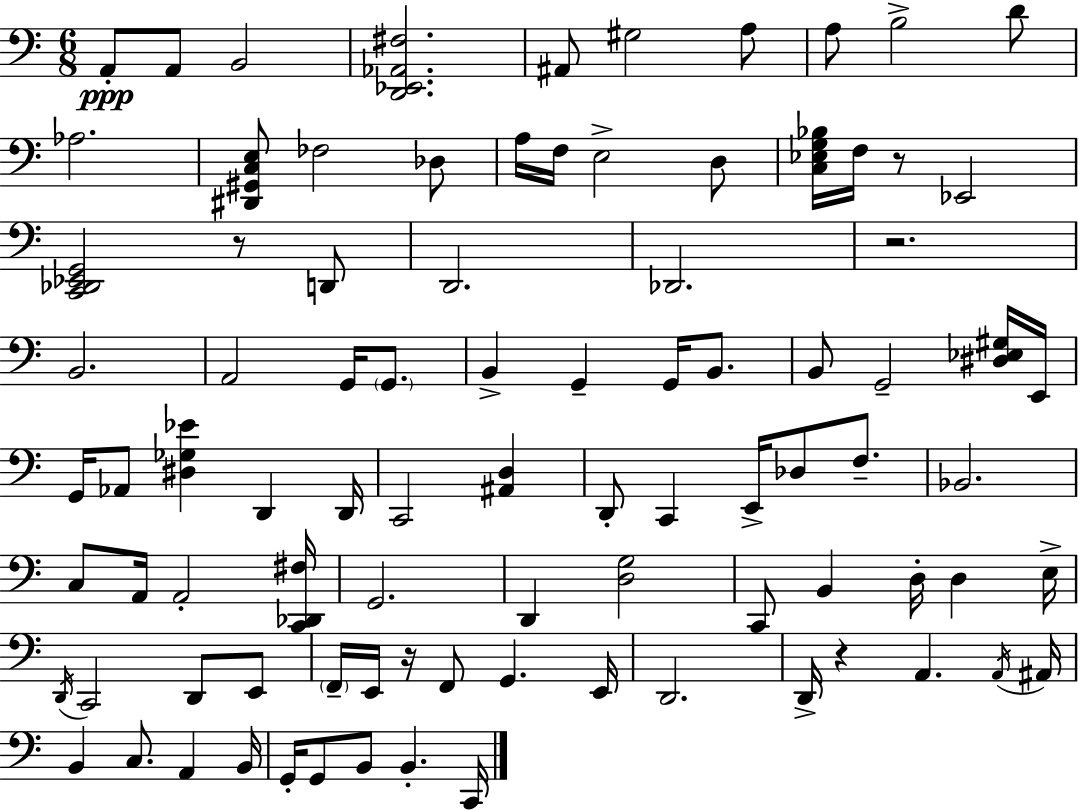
X:1
T:
M:6/8
L:1/8
K:C clef=bass
!ppp!.A,, A,, B,,4 | [D,,_E,,_A,,^F,]6 | ^A,, ^G,4 =A, | A, !accent!B,4 D |
_A,6 | [^D,,^G,,C,E,] _F,4 _D, | A,/2 F,/2 !accent!E,4 D, | [C,_E,G,_B,]/2 F,/2 z _E,,4 |
[C,,_D,,_E,,G,,]4 z =D,, | D,,6 | _D,,6 | z6 |
B,,6 | A,,4 G,,/2 G,,3/2 | !accent!B,,2 !tenuto!G,,2 G,,/2 B,,3/2 | B,, !tenuto!G,,4 [^D,_E,^G,]/2 =E,,/2 |
G,,/2 _A,, [^D,_G,_E]2 =D,,2 =D,,/2 | C,,4 [^A,,D,]2 | .D,, C,,2 !accent!E,,/2 _D, !tenuto!F,3/2 | _B,,6 |
C, A,,/2 .A,,4 [C,,_D,,^F,]/2 | G,,6 | D,,2 [D,G,]4 | C,, B,,2 .D,/2 D,2 !accent!E,/2 |
{/D,,/2} C,,4 D,, E,, | !tenuto!F,,/2 E,,/2 z/2 F,, G,,3 E,,/2 | D,,6 | !accent!D,,/2 z2 A,,3 {/A,,/2} ^A,,/2 |
B,,2 C,3/2 A,,2 B,,/2 | .G,,/2 G,, B,, .B,,3 C,,/2 |]